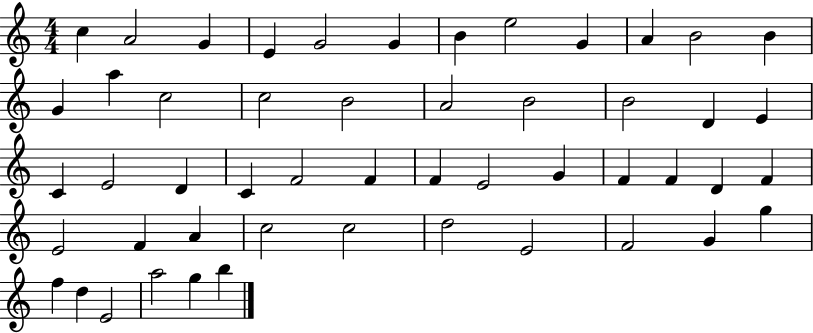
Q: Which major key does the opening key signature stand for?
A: C major